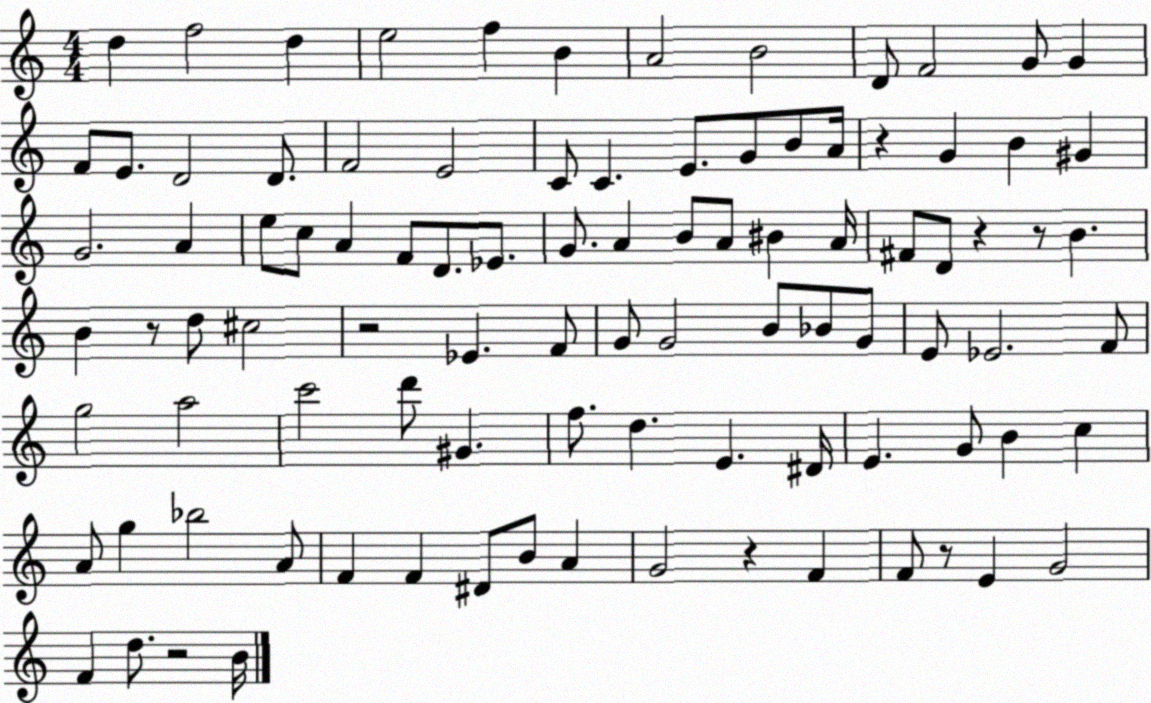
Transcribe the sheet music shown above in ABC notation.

X:1
T:
M:4/4
L:1/8
K:C
d2 f4 d2 | e4 f2 B2 | A4 B4 | D F4 G G2 |
F E3/2 D4 D3/2 | F4 E4 | C C3 E3/2 G B A/2 | z2 G2 B2 ^G2 |
G6 A2 | e c A2 F D3/2 _E3/2 | G3/2 A2 B A ^B2 A/2 | ^F D z2 z B3 |
B2 z d ^c4 | z4 _E3 F | G G4 B _B G | E _E6 F |
g4 a4 | c'4 d' ^G3 | f3/2 d3 E3 ^D/2 | E3 G B2 c2 |
A g2 _b4 A | F2 F2 ^D B A2 | G4 z2 F2 | F z E2 G4 |
F2 d3/2 z4 B/2 |]